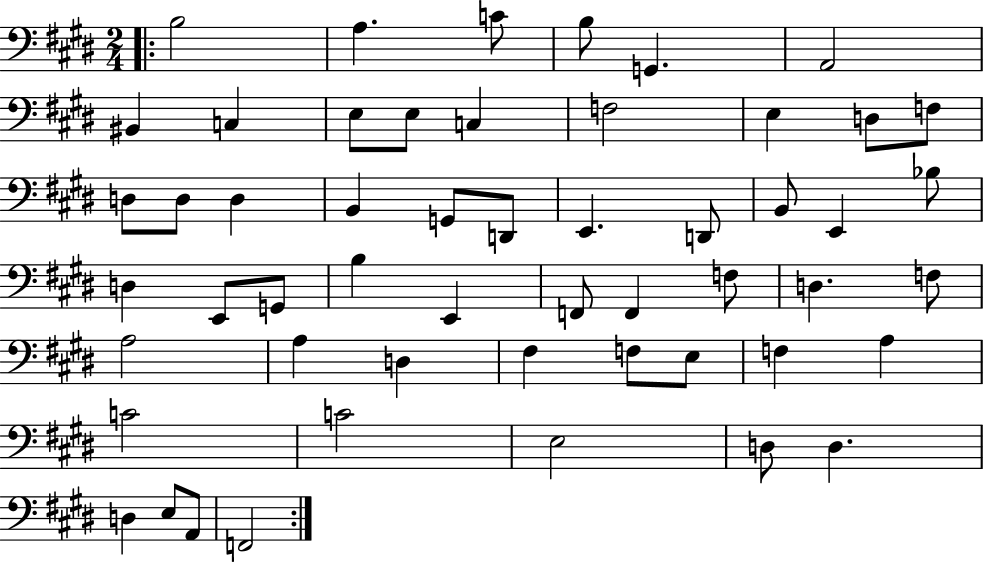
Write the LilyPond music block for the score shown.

{
  \clef bass
  \numericTimeSignature
  \time 2/4
  \key e \major
  \repeat volta 2 { \bar ".|:" b2 | a4. c'8 | b8 g,4. | a,2 | \break bis,4 c4 | e8 e8 c4 | f2 | e4 d8 f8 | \break d8 d8 d4 | b,4 g,8 d,8 | e,4. d,8 | b,8 e,4 bes8 | \break d4 e,8 g,8 | b4 e,4 | f,8 f,4 f8 | d4. f8 | \break a2 | a4 d4 | fis4 f8 e8 | f4 a4 | \break c'2 | c'2 | e2 | d8 d4. | \break d4 e8 a,8 | f,2 | }
}